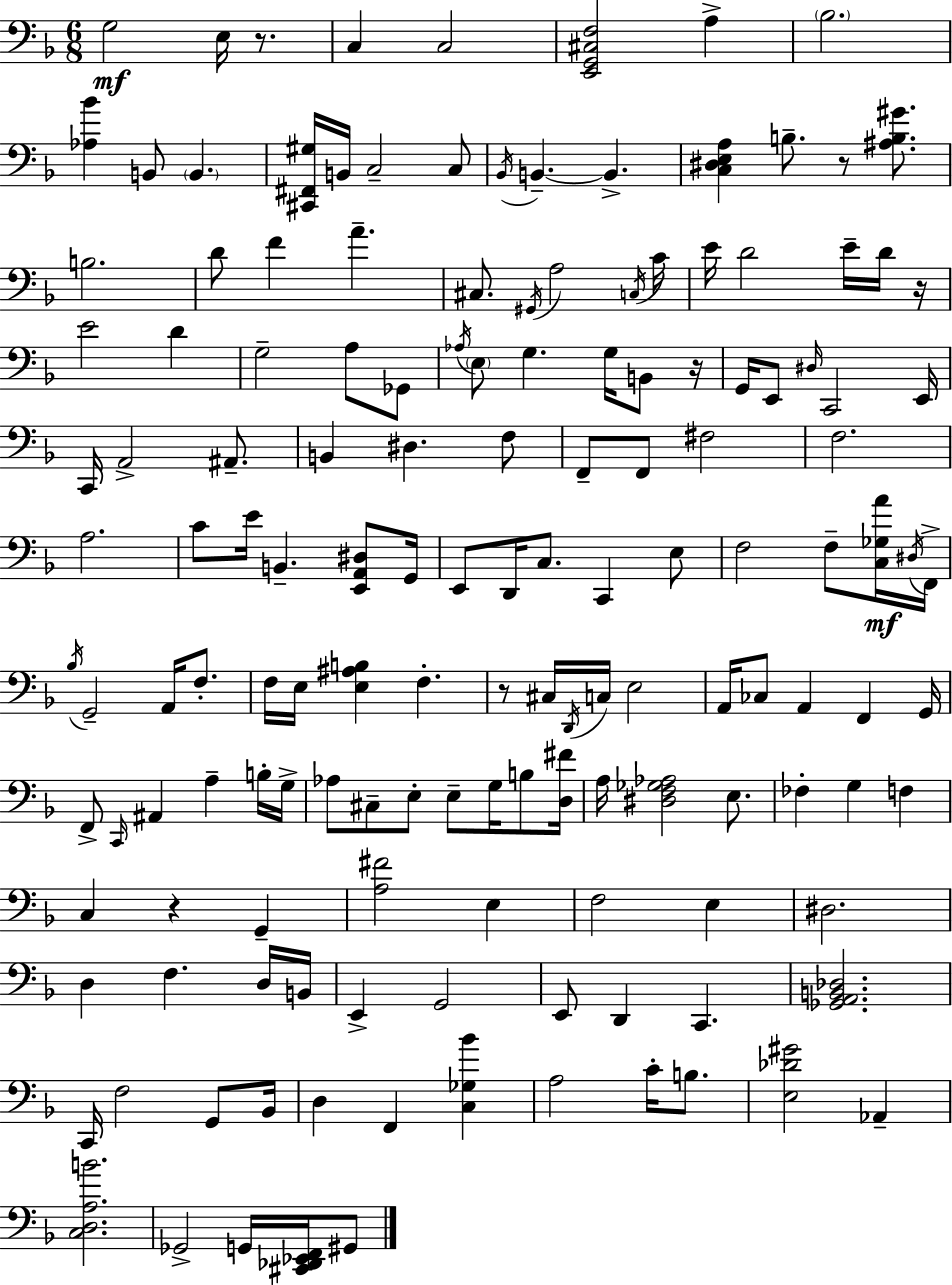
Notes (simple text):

G3/h E3/s R/e. C3/q C3/h [E2,G2,C#3,F3]/h A3/q Bb3/h. [Ab3,Bb4]/q B2/e B2/q. [C#2,F#2,G#3]/s B2/s C3/h C3/e {Bb2/s} B2/q. B2/q. [C3,D#3,E3,A3]/q B3/e. R/e [A#3,B3,G#4]/e. B3/h. D4/e F4/q A4/q. C#3/e. {G#2/s} A3/h {C3/s} C4/s E4/s D4/h E4/s D4/s R/s E4/h D4/q G3/h A3/e Gb2/e {Ab3/s} E3/e G3/q. G3/s B2/e R/s G2/s E2/e {D#3/s} C2/h E2/s C2/s A2/h A#2/e. B2/q D#3/q. F3/e F2/e F2/e F#3/h F3/h. A3/h. C4/e E4/s B2/q. [E2,A2,D#3]/e G2/s E2/e D2/s C3/e. C2/q E3/e F3/h F3/e [C3,Gb3,A4]/s {D#3/s} F2/s {Bb3/s} G2/h A2/s F3/e. F3/s E3/s [E3,A#3,B3]/q F3/q. R/e C#3/s {D2/s} C3/s E3/h A2/s Cb3/e A2/q F2/q G2/s F2/e {C2/s} A#2/q A3/q B3/s G3/s Ab3/e C#3/e E3/e E3/e G3/s B3/e [D3,F#4]/s A3/s [D#3,F3,Gb3,Ab3]/h E3/e. Fb3/q G3/q F3/q C3/q R/q G2/q [A3,F#4]/h E3/q F3/h E3/q D#3/h. D3/q F3/q. D3/s B2/s E2/q G2/h E2/e D2/q C2/q. [Gb2,A2,B2,Db3]/h. C2/s F3/h G2/e Bb2/s D3/q F2/q [C3,Gb3,Bb4]/q A3/h C4/s B3/e. [E3,Db4,G#4]/h Ab2/q [C3,D3,A3,B4]/h. Gb2/h G2/s [C#2,Db2,Eb2,F2]/s G#2/e